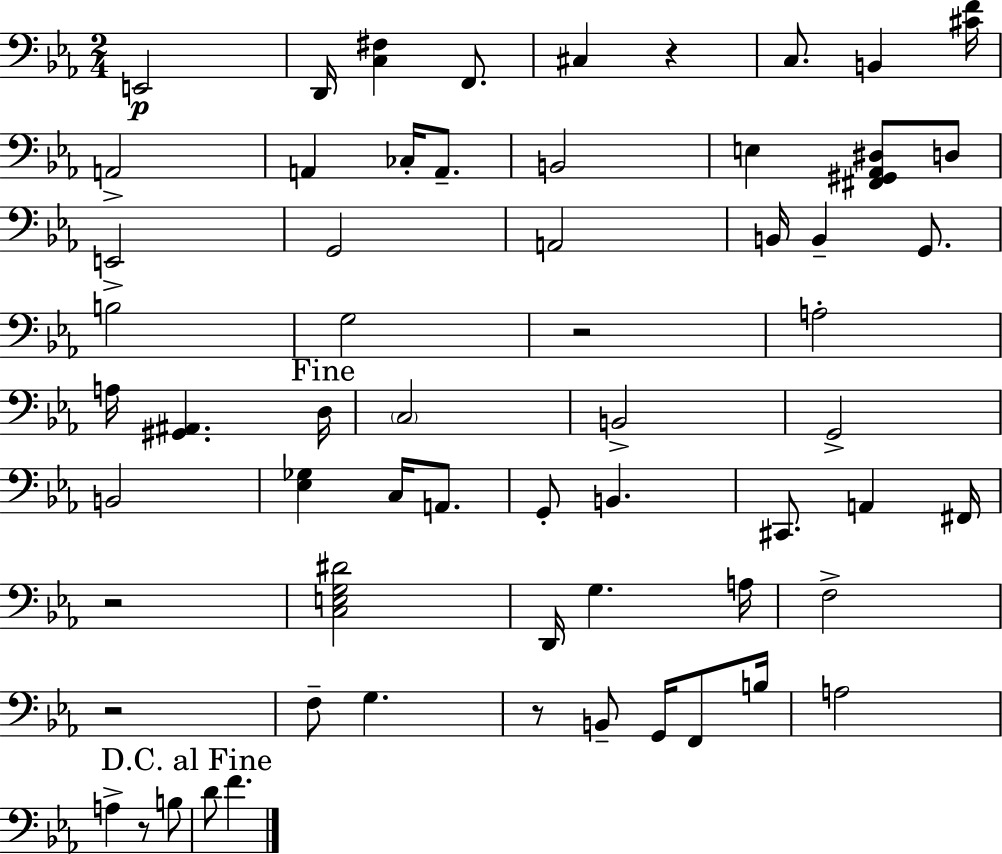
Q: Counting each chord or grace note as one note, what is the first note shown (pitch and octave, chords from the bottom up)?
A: E2